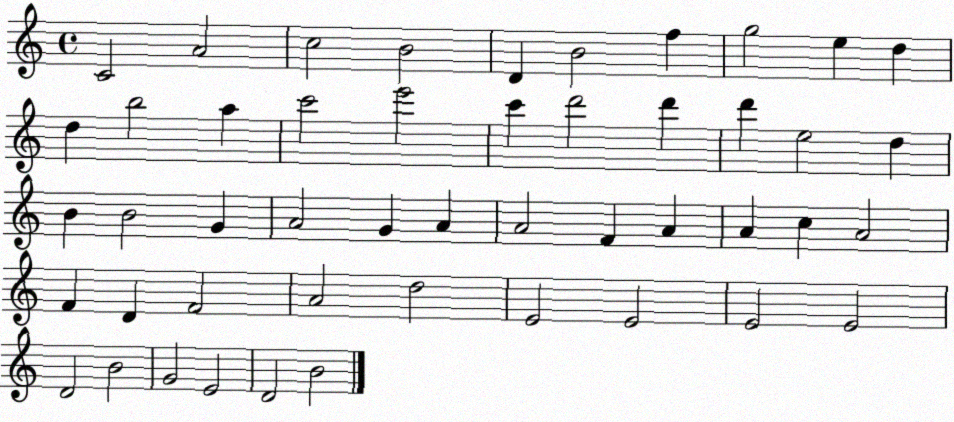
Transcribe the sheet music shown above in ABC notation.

X:1
T:
M:C
L:1/8
K:C
C4 A4 | c4 B4 | D2 B4 f2 | g4 e2 d2 |
d2 b4 a2 | c'4 e'4 | c'2 d'4 d'2 | d'2 e4 d2 |
B2 B4 G2 | A4 G2 A2 | A4 F2 A2 | A2 c2 A4 |
F2 D2 F4 | A4 d4 | E4 E4 | E4 E4 |
D4 B4 | G4 E4 | D4 B4 |]